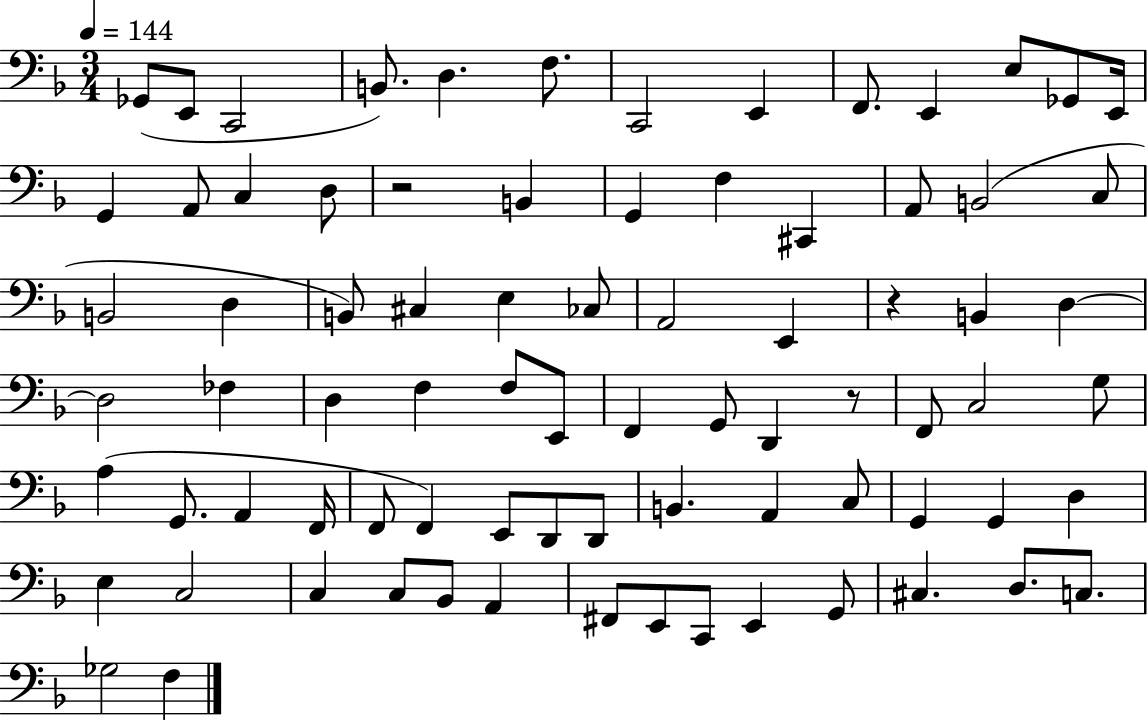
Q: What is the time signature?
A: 3/4